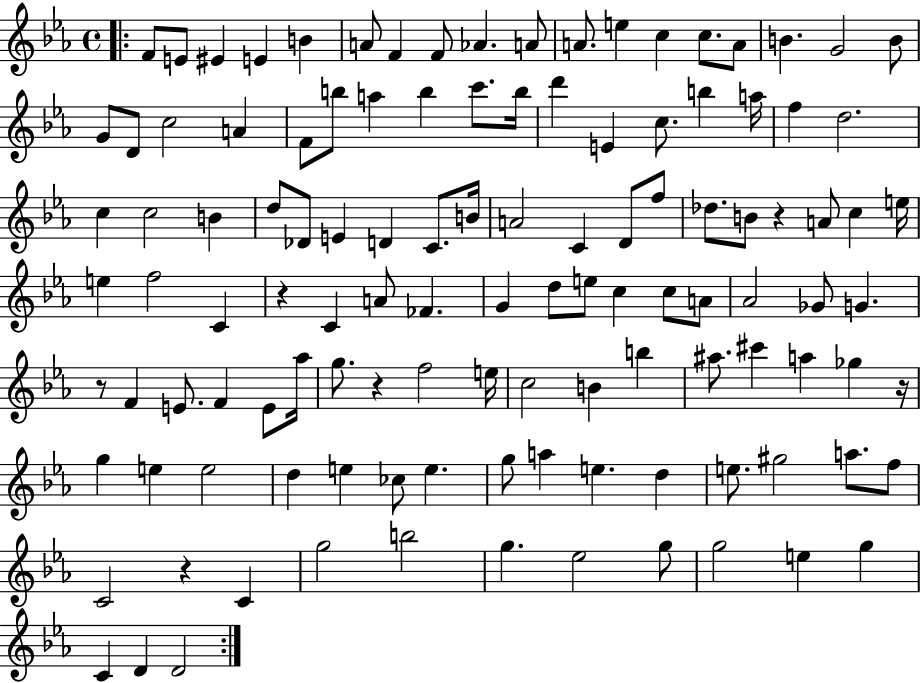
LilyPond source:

{
  \clef treble
  \time 4/4
  \defaultTimeSignature
  \key ees \major
  \repeat volta 2 { \bar ".|:" f'8 e'8 eis'4 e'4 b'4 | a'8 f'4 f'8 aes'4. a'8 | a'8. e''4 c''4 c''8. a'8 | b'4. g'2 b'8 | \break g'8 d'8 c''2 a'4 | f'8 b''8 a''4 b''4 c'''8. b''16 | d'''4 e'4 c''8. b''4 a''16 | f''4 d''2. | \break c''4 c''2 b'4 | d''8 des'8 e'4 d'4 c'8. b'16 | a'2 c'4 d'8 f''8 | des''8. b'8 r4 a'8 c''4 e''16 | \break e''4 f''2 c'4 | r4 c'4 a'8 fes'4. | g'4 d''8 e''8 c''4 c''8 a'8 | aes'2 ges'8 g'4. | \break r8 f'4 e'8. f'4 e'8 aes''16 | g''8. r4 f''2 e''16 | c''2 b'4 b''4 | ais''8. cis'''4 a''4 ges''4 r16 | \break g''4 e''4 e''2 | d''4 e''4 ces''8 e''4. | g''8 a''4 e''4. d''4 | e''8. gis''2 a''8. f''8 | \break c'2 r4 c'4 | g''2 b''2 | g''4. ees''2 g''8 | g''2 e''4 g''4 | \break c'4 d'4 d'2 | }
}